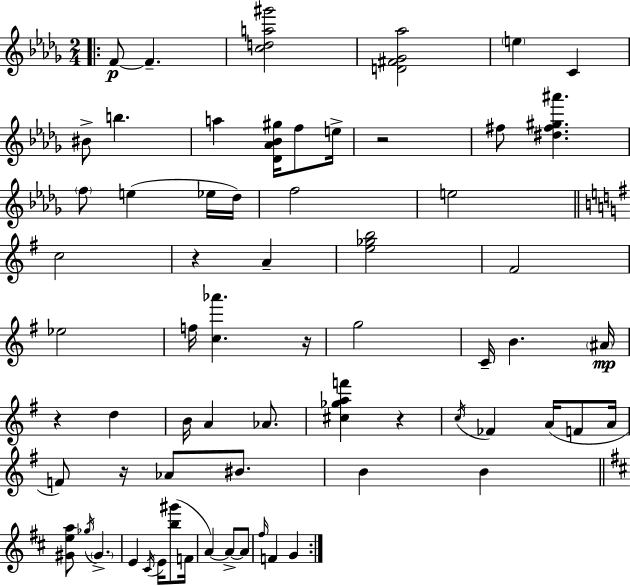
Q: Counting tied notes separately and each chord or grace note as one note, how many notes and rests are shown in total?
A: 66